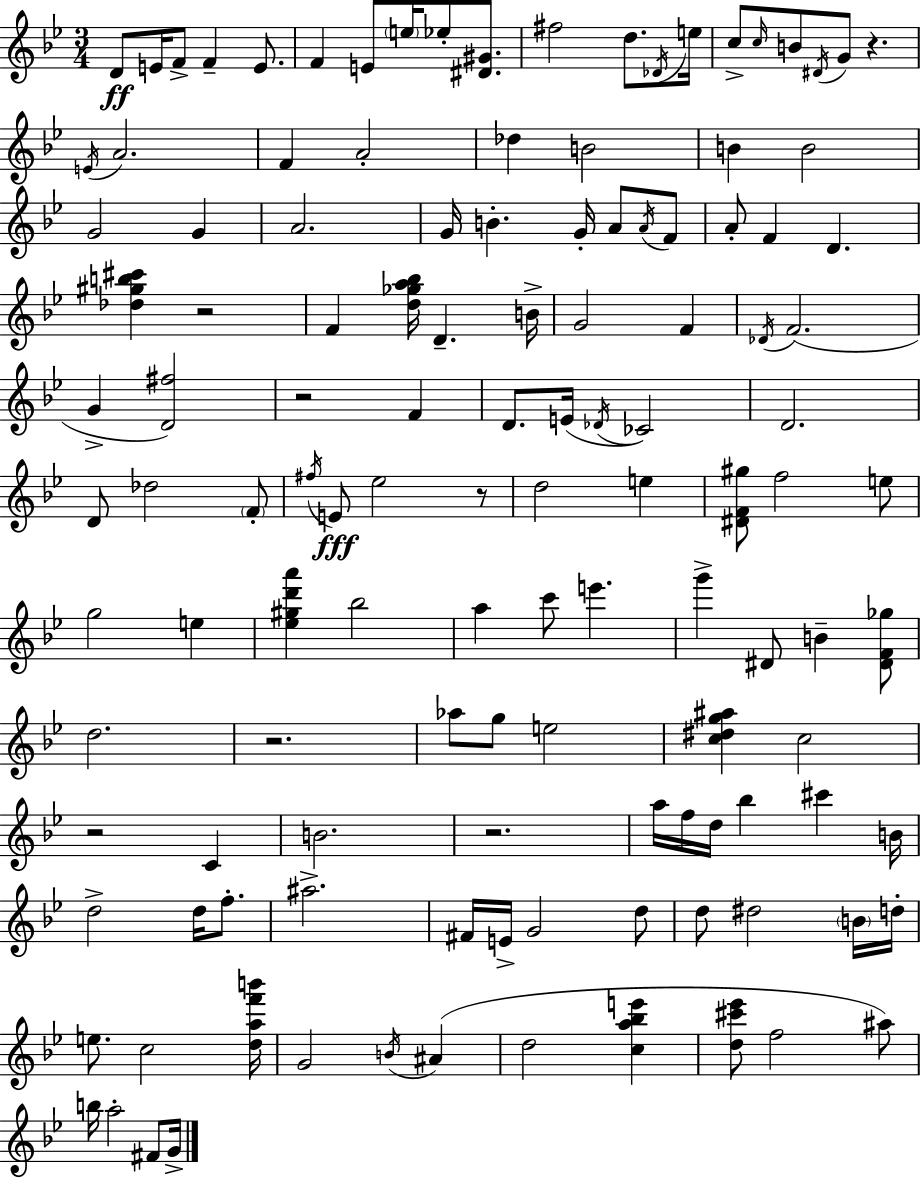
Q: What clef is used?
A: treble